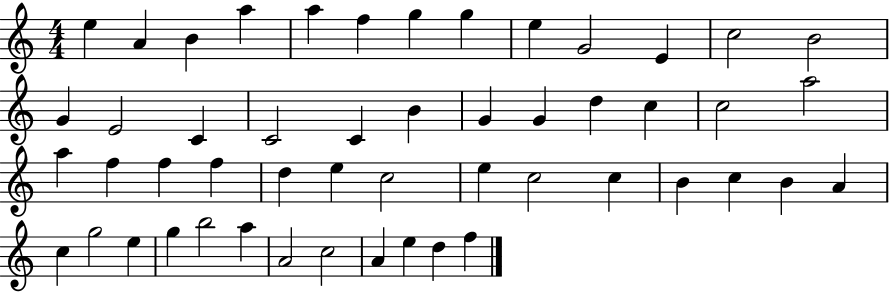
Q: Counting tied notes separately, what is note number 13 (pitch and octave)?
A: B4